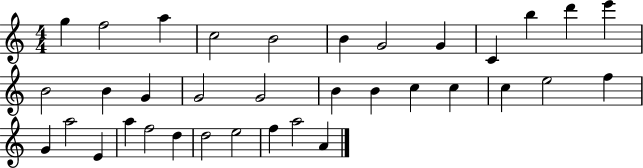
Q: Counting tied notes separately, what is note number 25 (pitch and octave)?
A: G4